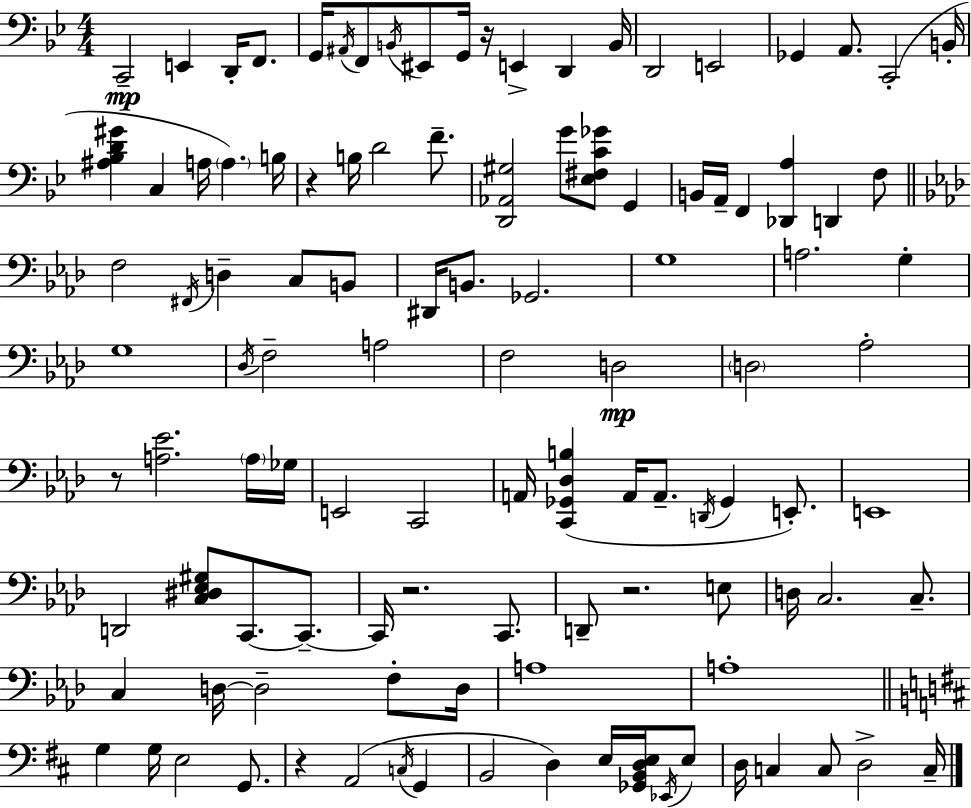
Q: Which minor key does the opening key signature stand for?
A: G minor